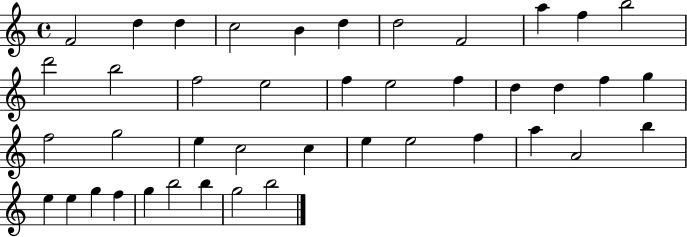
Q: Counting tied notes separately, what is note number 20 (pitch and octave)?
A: D5